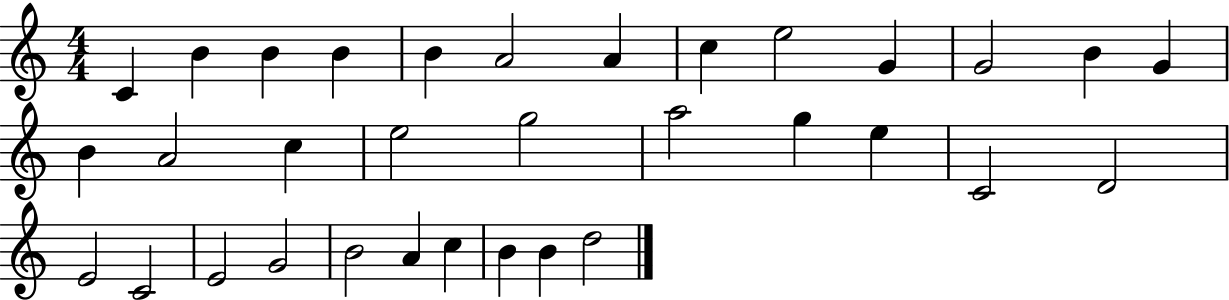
C4/q B4/q B4/q B4/q B4/q A4/h A4/q C5/q E5/h G4/q G4/h B4/q G4/q B4/q A4/h C5/q E5/h G5/h A5/h G5/q E5/q C4/h D4/h E4/h C4/h E4/h G4/h B4/h A4/q C5/q B4/q B4/q D5/h